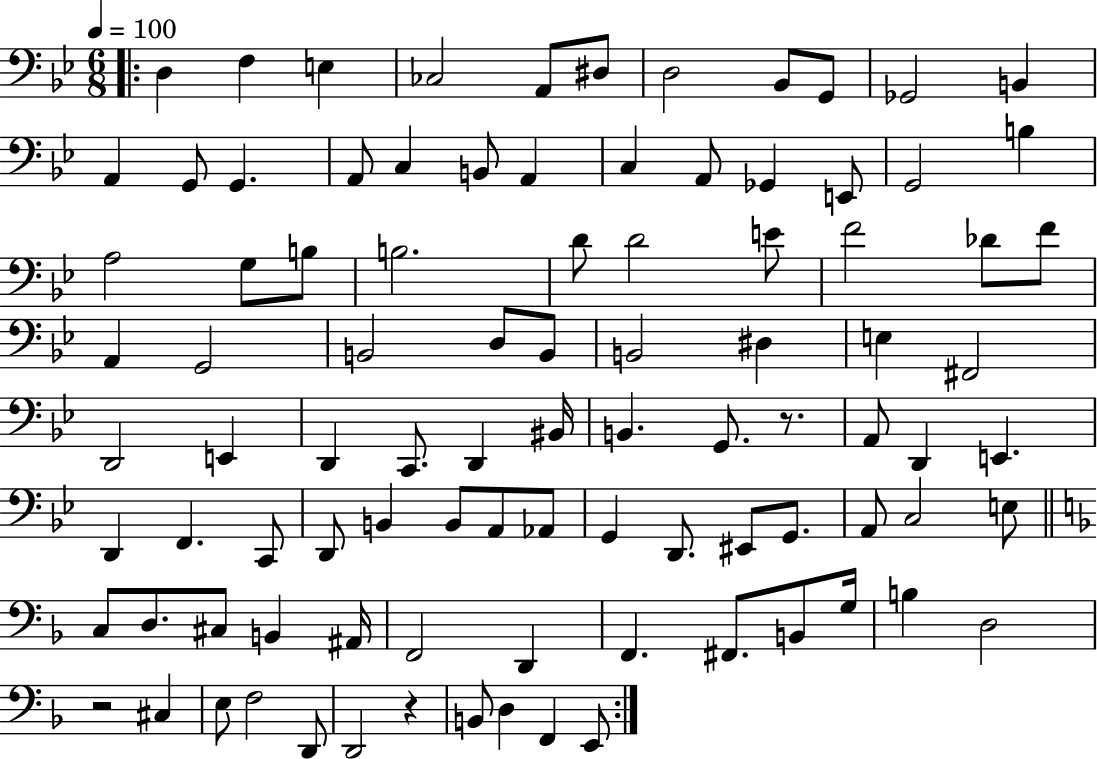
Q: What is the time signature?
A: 6/8